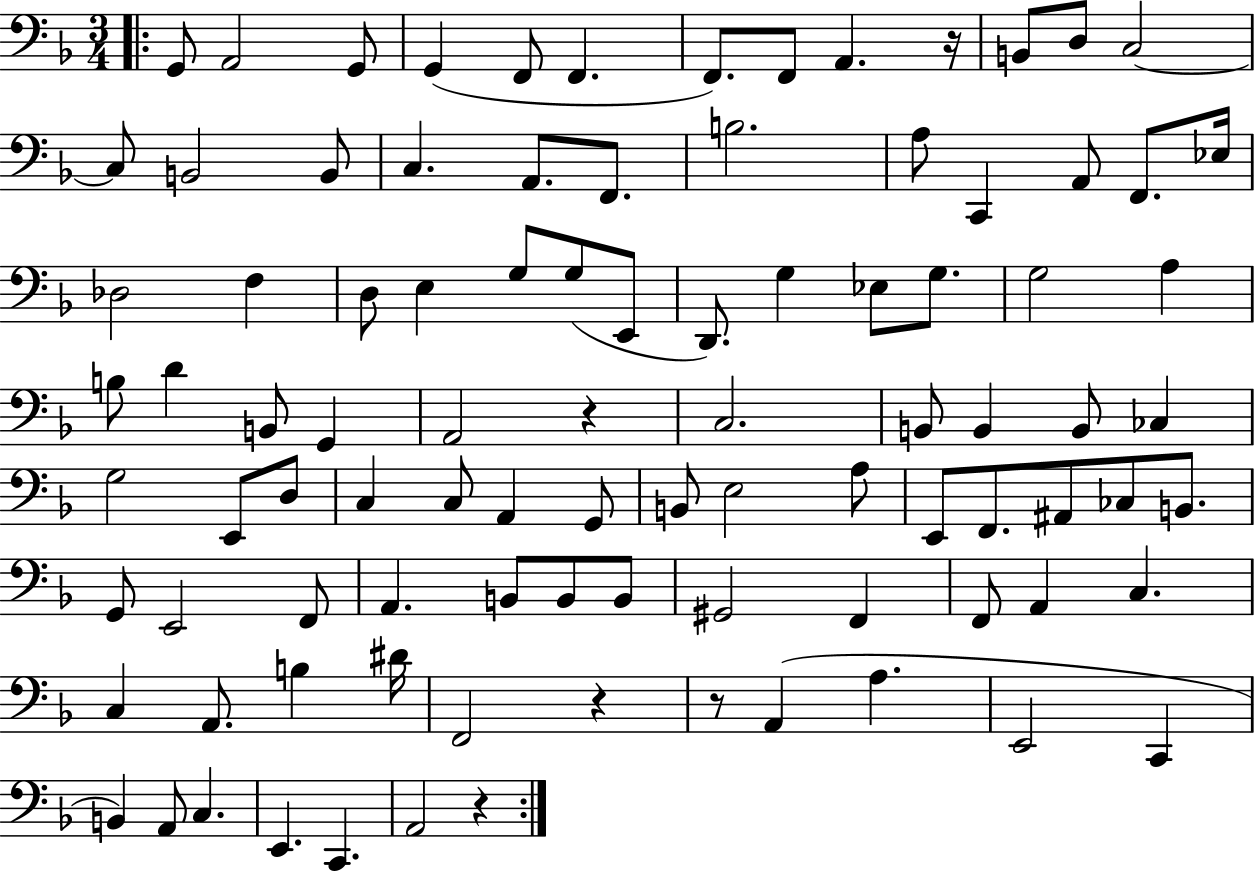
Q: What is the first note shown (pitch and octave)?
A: G2